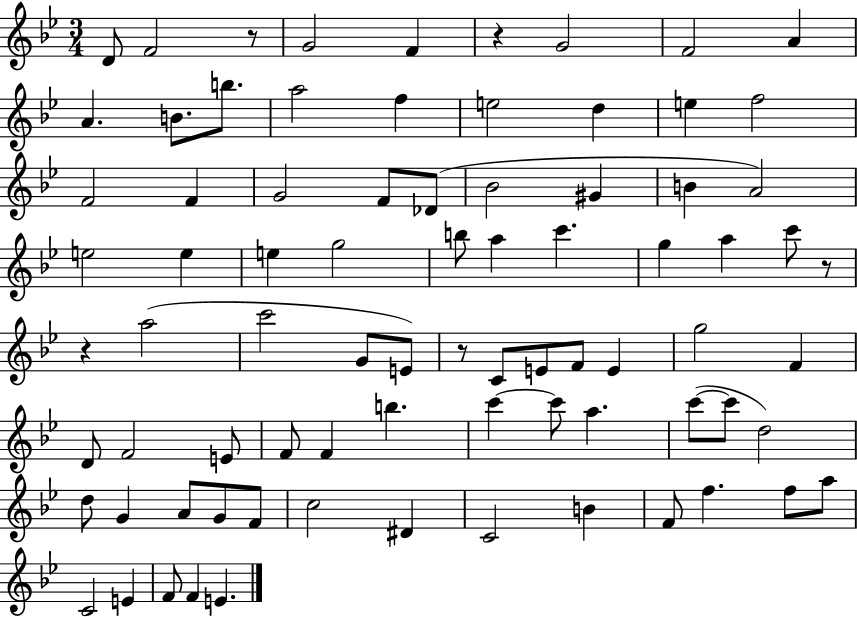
D4/e F4/h R/e G4/h F4/q R/q G4/h F4/h A4/q A4/q. B4/e. B5/e. A5/h F5/q E5/h D5/q E5/q F5/h F4/h F4/q G4/h F4/e Db4/e Bb4/h G#4/q B4/q A4/h E5/h E5/q E5/q G5/h B5/e A5/q C6/q. G5/q A5/q C6/e R/e R/q A5/h C6/h G4/e E4/e R/e C4/e E4/e F4/e E4/q G5/h F4/q D4/e F4/h E4/e F4/e F4/q B5/q. C6/q C6/e A5/q. C6/e C6/e D5/h D5/e G4/q A4/e G4/e F4/e C5/h D#4/q C4/h B4/q F4/e F5/q. F5/e A5/e C4/h E4/q F4/e F4/q E4/q.